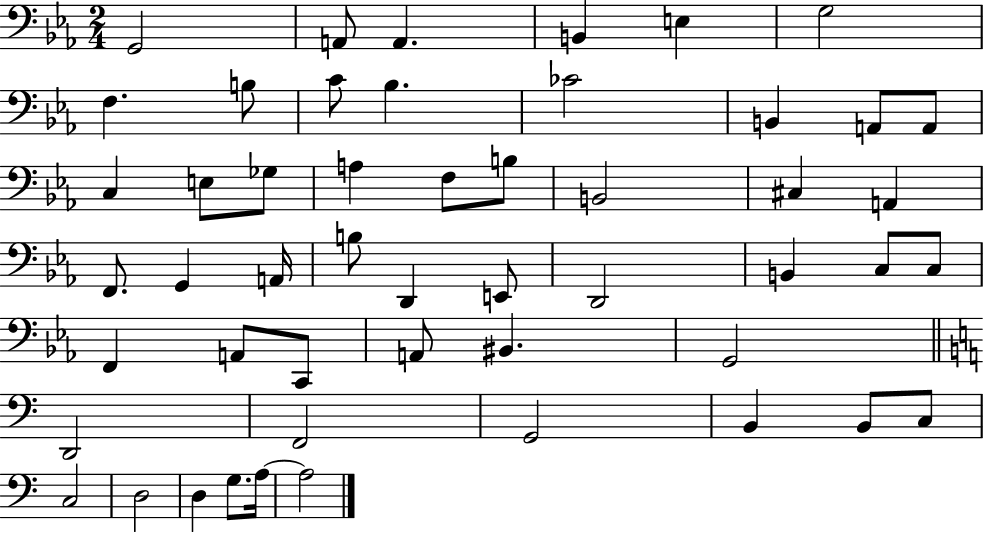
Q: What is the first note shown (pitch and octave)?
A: G2